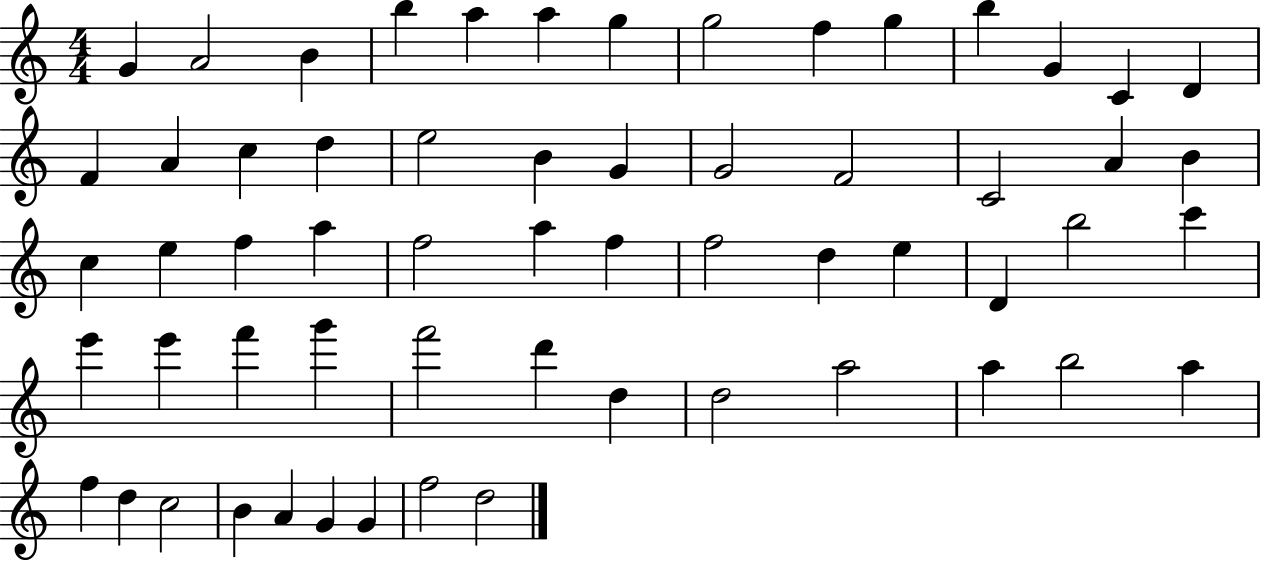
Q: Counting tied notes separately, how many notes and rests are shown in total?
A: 60